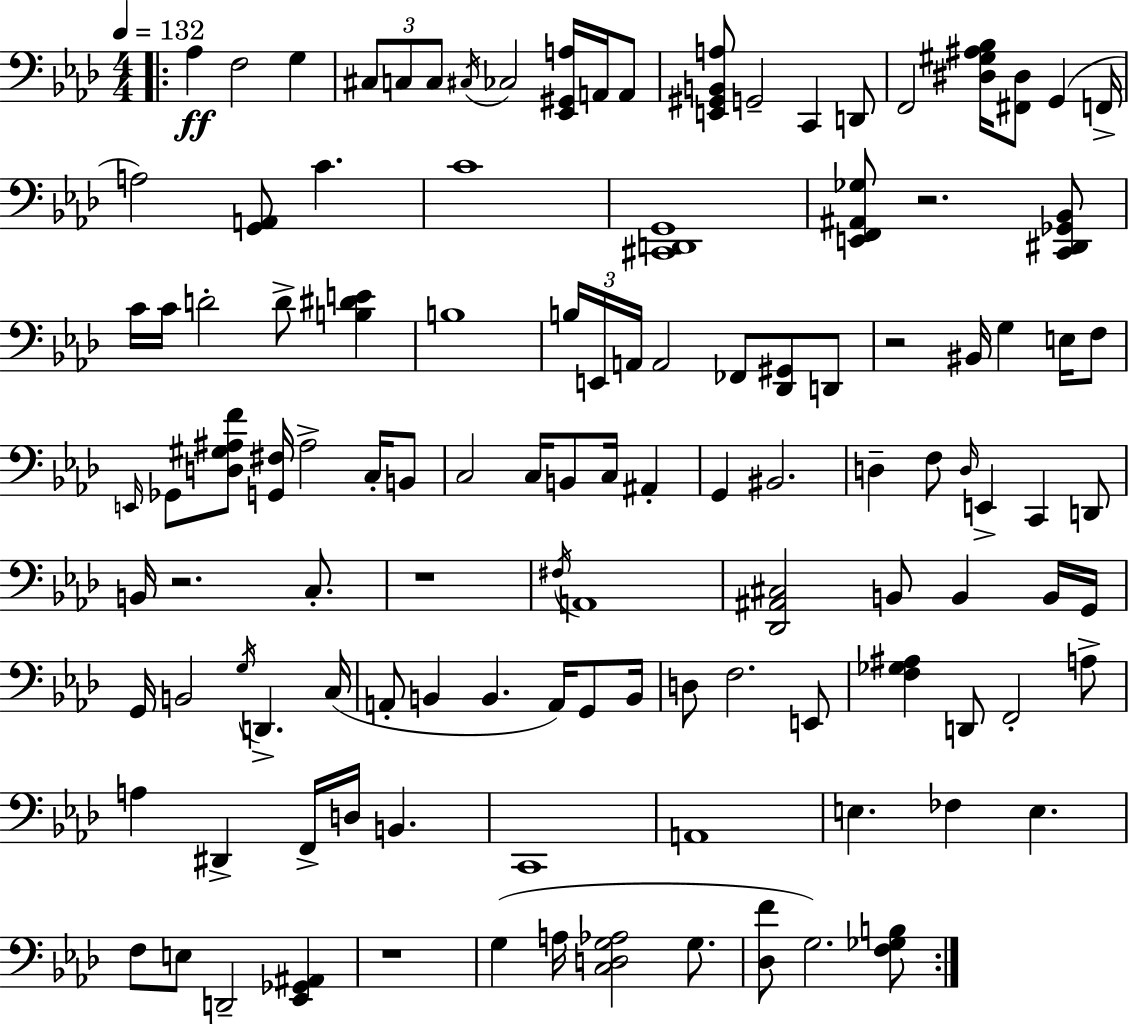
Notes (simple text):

Ab3/q F3/h G3/q 3(C#3/e C3/e C3/e) {C#3/s} Cb3/h [Eb2,G#2,A3]/s A2/s A2/e [E2,G#2,B2,A3]/e G2/h C2/q D2/e F2/h [D#3,G#3,A#3,Bb3]/s [F#2,D#3]/e G2/q F2/s A3/h [G2,A2]/e C4/q. C4/w [C#2,D2,G2]/w [E2,F2,A#2,Gb3]/e R/h. [C2,D#2,Gb2,Bb2]/e C4/s C4/s D4/h D4/e [B3,D#4,E4]/q B3/w 3(B3/s E2/s A2/s) A2/h Fb2/e [Db2,G#2]/e D2/e R/h B#2/s G3/q E3/s F3/e {E2/s} Gb2/e [D3,G#3,A#3,F4]/e [G2,F#3]/s A#3/h C3/s B2/e C3/h C3/s B2/e C3/s A#2/q G2/q B#2/h. D3/q F3/e {D3/s} E2/q C2/q D2/e B2/s R/h. C3/e. R/w {F#3/s} A2/w [Db2,A#2,C#3]/h B2/e B2/q B2/s G2/s G2/s B2/h {G3/s} D2/q. C3/s A2/e B2/q B2/q. A2/s G2/e B2/s D3/e F3/h. E2/e [F3,Gb3,A#3]/q D2/e F2/h A3/e A3/q D#2/q F2/s D3/s B2/q. C2/w A2/w E3/q. Fb3/q E3/q. F3/e E3/e D2/h [Eb2,Gb2,A#2]/q R/w G3/q A3/s [C3,D3,G3,Ab3]/h G3/e. [Db3,F4]/e G3/h. [F3,Gb3,B3]/e